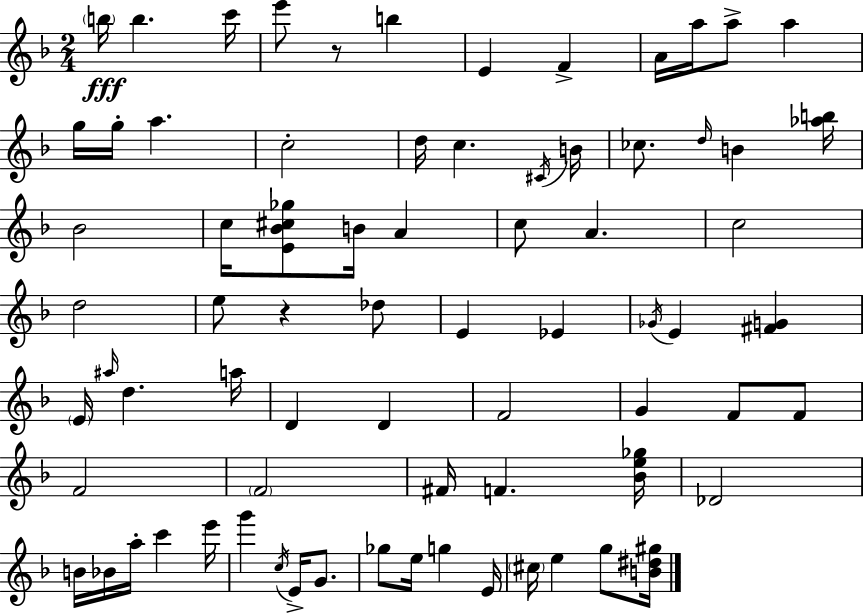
B5/s B5/q. C6/s E6/e R/e B5/q E4/q F4/q A4/s A5/s A5/e A5/q G5/s G5/s A5/q. C5/h D5/s C5/q. {C#4/s} B4/s Cb5/e. {D5/s} B4/q [Ab5,B5]/s Bb4/h C5/s [E4,Bb4,C#5,Gb5]/e B4/s A4/q C5/e A4/q. C5/h D5/h E5/e R/q Db5/e E4/q Eb4/q {Gb4/s} E4/q [F#4,G4]/q E4/s {A#5/s} D5/q. A5/s D4/q D4/q F4/h G4/q F4/e F4/e F4/h F4/h F#4/s F4/q. [Bb4,E5,Gb5]/s Db4/h B4/s Bb4/s A5/s C6/q E6/s G6/q {C5/s} E4/s G4/e. Gb5/e E5/s G5/q E4/s C#5/s E5/q G5/e [B4,D#5,G#5]/s